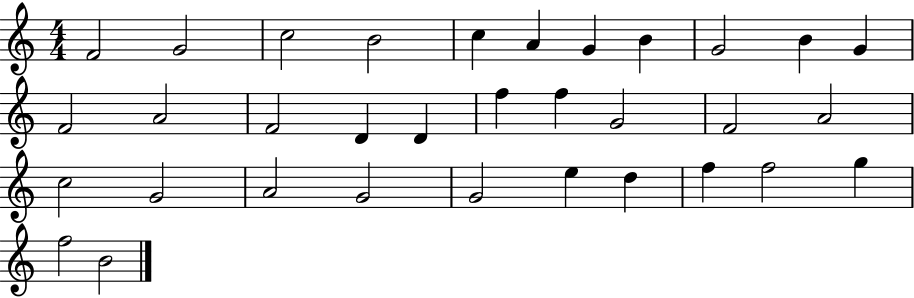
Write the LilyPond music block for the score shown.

{
  \clef treble
  \numericTimeSignature
  \time 4/4
  \key c \major
  f'2 g'2 | c''2 b'2 | c''4 a'4 g'4 b'4 | g'2 b'4 g'4 | \break f'2 a'2 | f'2 d'4 d'4 | f''4 f''4 g'2 | f'2 a'2 | \break c''2 g'2 | a'2 g'2 | g'2 e''4 d''4 | f''4 f''2 g''4 | \break f''2 b'2 | \bar "|."
}